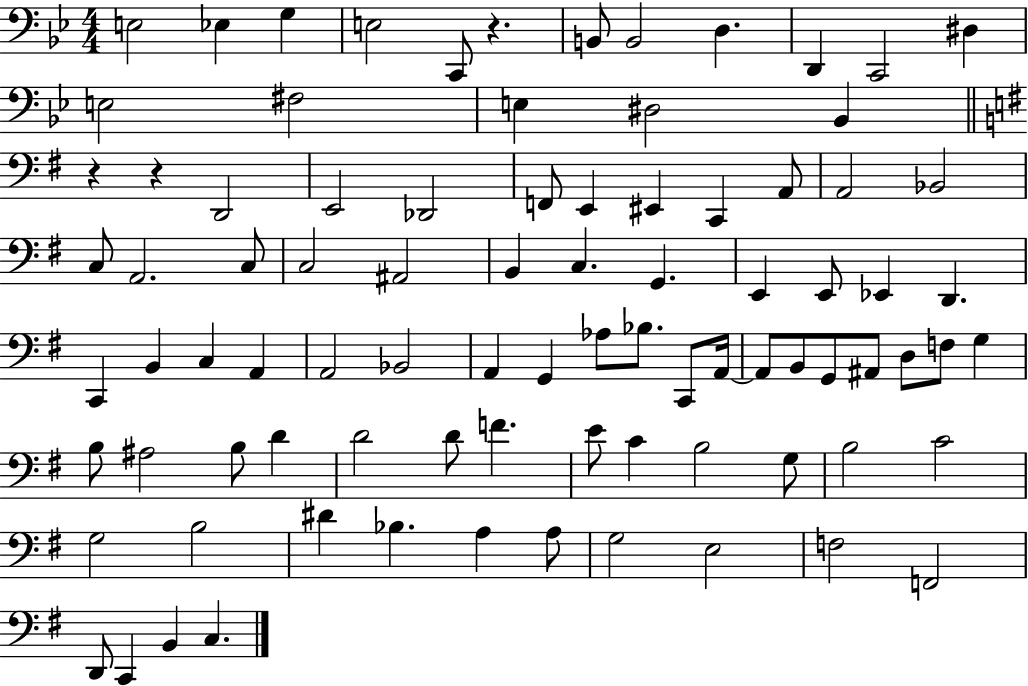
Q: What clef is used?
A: bass